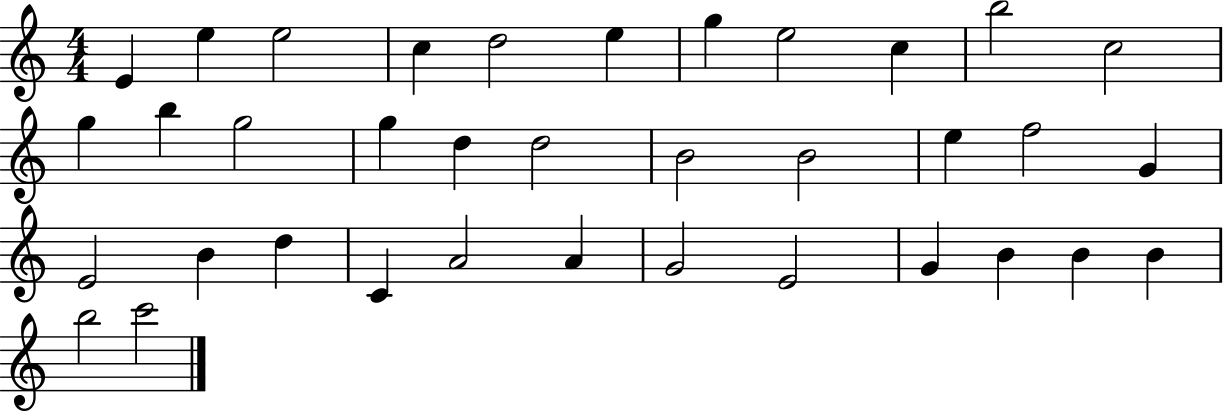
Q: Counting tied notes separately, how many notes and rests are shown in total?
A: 36